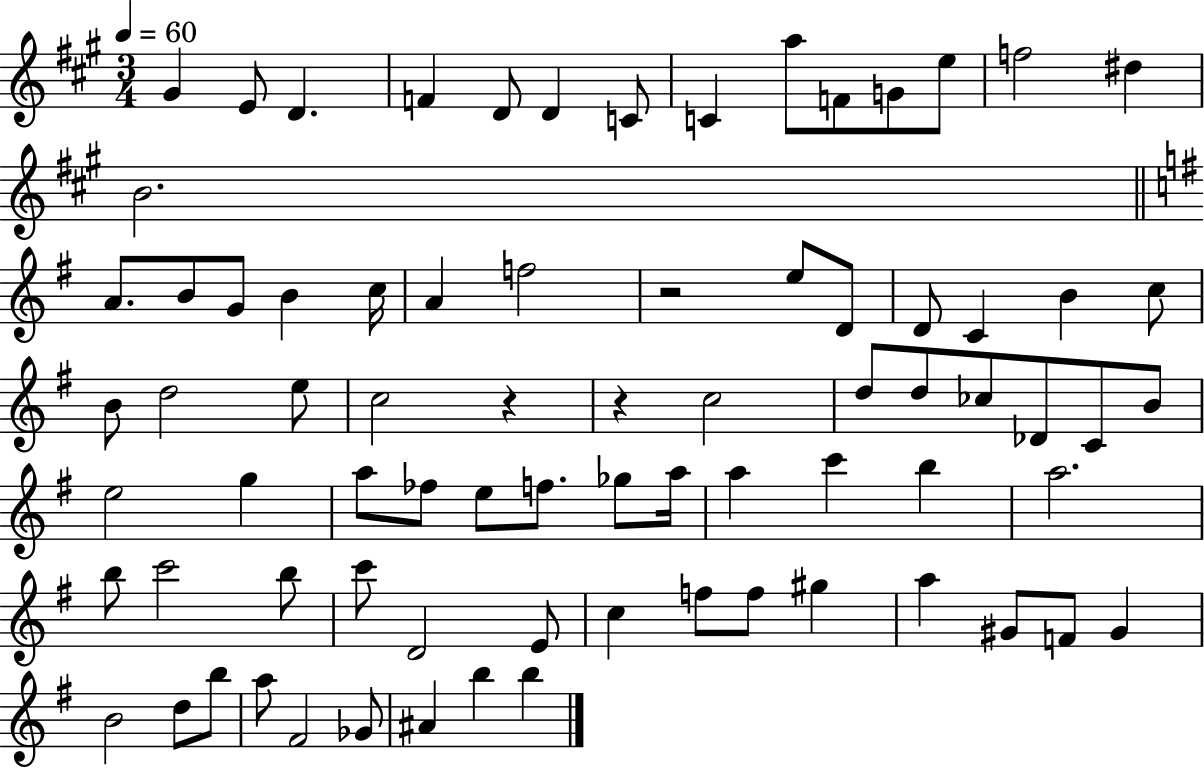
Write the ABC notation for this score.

X:1
T:
M:3/4
L:1/8
Q:1/4=60
K:A
G2 E D3 | =F2 D D2 =C | =C2 a =F =G e | =f4 ^d2 |
B6 ||
K:G
A3/2 B G B2 c/2 | A2 =f4 | z4 e D | D C2 B2 c |
B d4 e | c4 z2 | z2 c4 | d d _c _D =C B |
e4 g2 | a _f e =f3/2 _g a/2 | a2 c'2 b2 | a6 |
b c'4 b | c' D4 E | c2 =f =f ^g2 | a2 ^G =F ^G2 |
B4 d b | a F4 _G | ^A2 b2 b2 |]